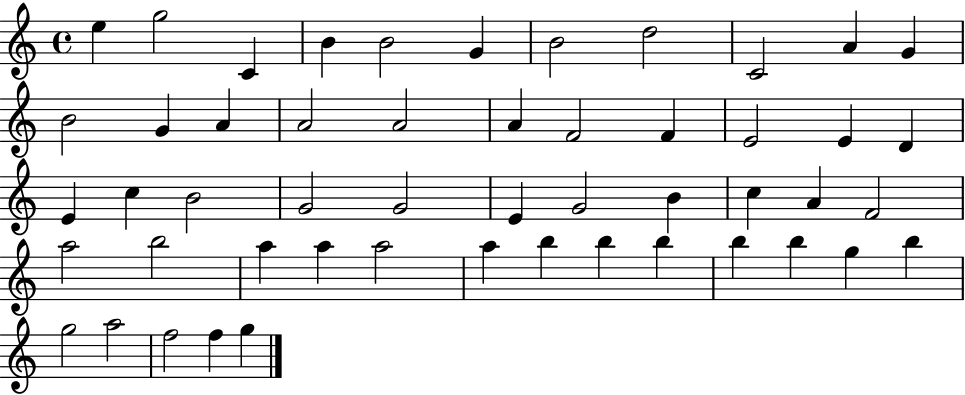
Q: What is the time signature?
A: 4/4